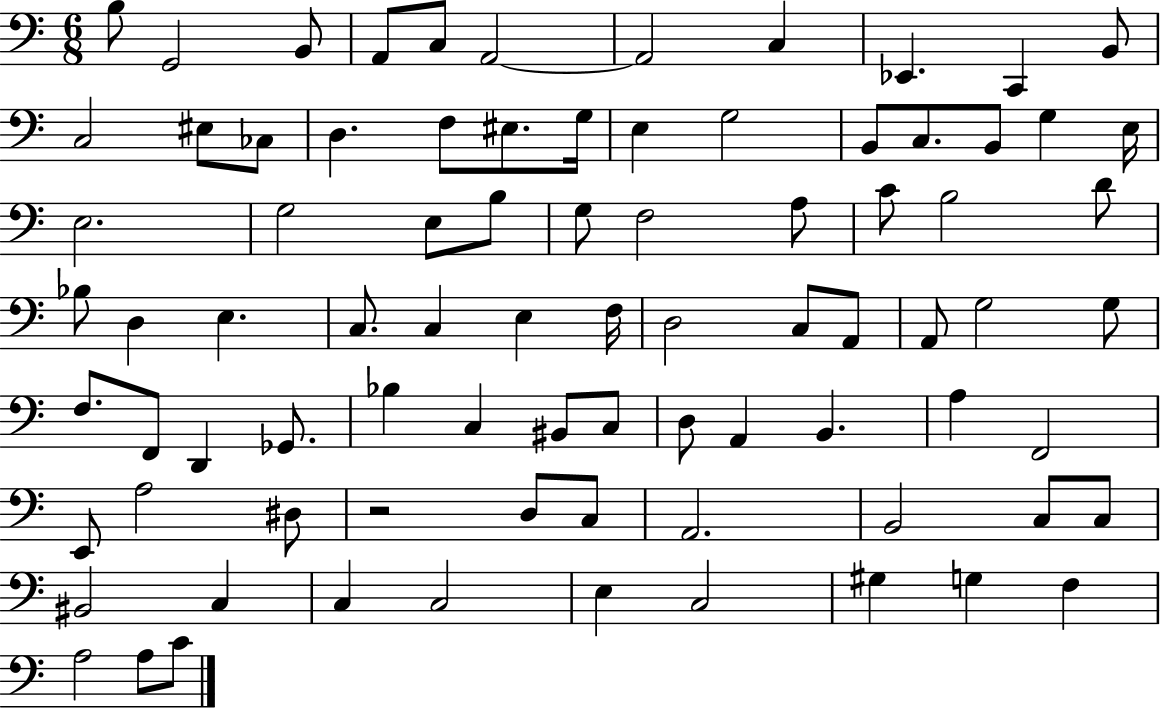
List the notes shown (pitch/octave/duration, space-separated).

B3/e G2/h B2/e A2/e C3/e A2/h A2/h C3/q Eb2/q. C2/q B2/e C3/h E#3/e Cb3/e D3/q. F3/e E#3/e. G3/s E3/q G3/h B2/e C3/e. B2/e G3/q E3/s E3/h. G3/h E3/e B3/e G3/e F3/h A3/e C4/e B3/h D4/e Bb3/e D3/q E3/q. C3/e. C3/q E3/q F3/s D3/h C3/e A2/e A2/e G3/h G3/e F3/e. F2/e D2/q Gb2/e. Bb3/q C3/q B#2/e C3/e D3/e A2/q B2/q. A3/q F2/h E2/e A3/h D#3/e R/h D3/e C3/e A2/h. B2/h C3/e C3/e B#2/h C3/q C3/q C3/h E3/q C3/h G#3/q G3/q F3/q A3/h A3/e C4/e